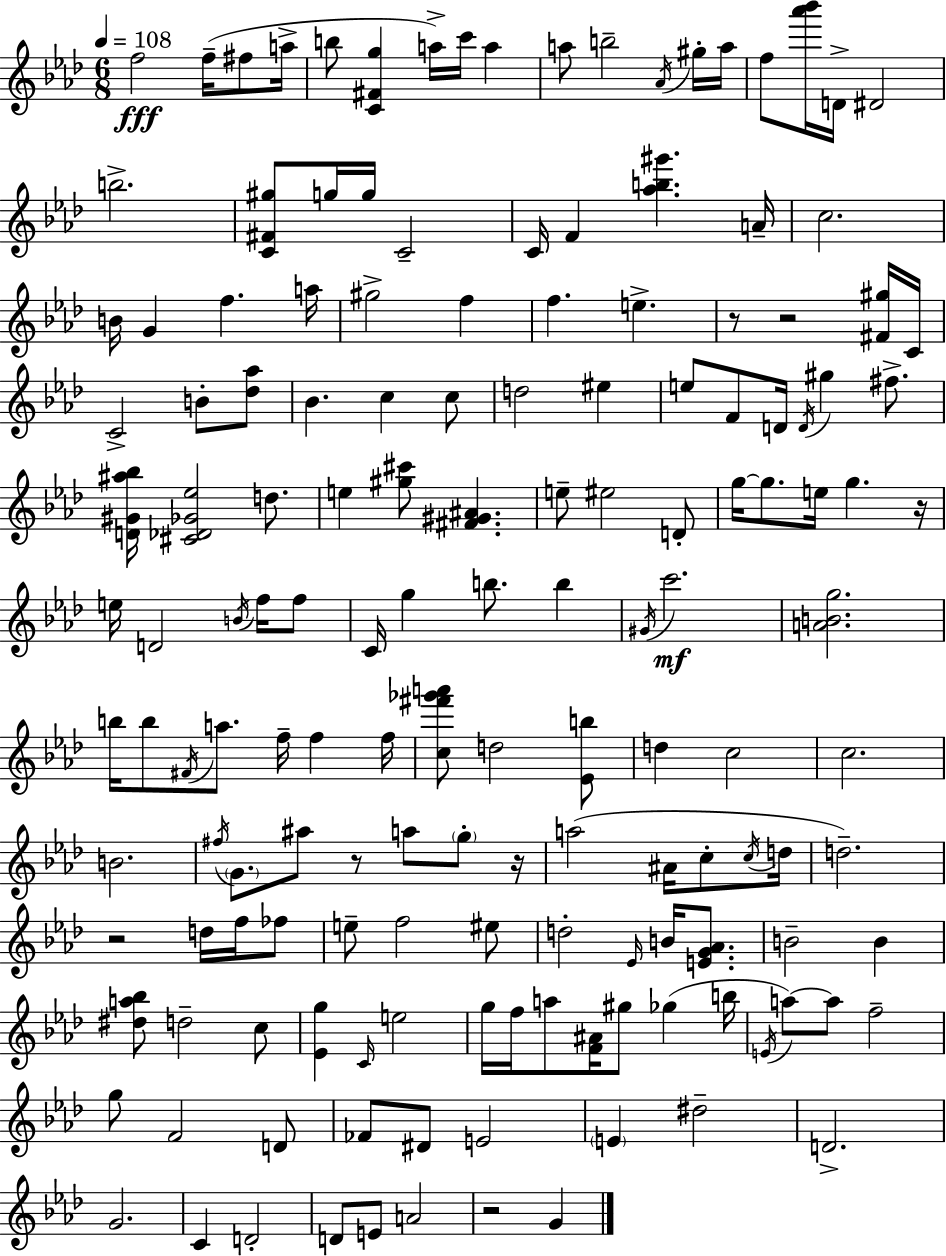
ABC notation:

X:1
T:
M:6/8
L:1/8
Q:1/4=108
K:Ab
!fff!f4 (!tenuto!f/2 ^f !accent!=a/2 | =b [C^Fg]2 !accent!=a/2) c'/2 =a2 | =a !tenuto!=b4 {/_A/2} .^g/2 =a/2 | f [a'b']/2 !accent!=D/2 ^D4 |
!accent!=b6 | [C^F^g] =g/2 =g/2 !tenuto!C4 | C/2 F2 [a=b^g']3 !tenuto!=A/2 | c6 |
=B/2 G2 f3 =a/2 | !accent!^g4 f2 | f3 !accent!=e3 | z z4 [^F^g]/2 C/2 |
!accent!C4 .=B [da] | B3 c2 c | =d4 ^e2 | =e F =D/2 {/=D/2} ^g2 !accent!^f3/2 |
[=D^G^ab]/2 [^C_D_Ge]4 =d3/2 | =e2 [^g^c'] [^F^G^A]3 | !tenuto!=e ^e4 .=D | g/2- g3/2 =e/2 g3 z/2 |
=e/2 =D4 {/=B/2} f/2 f | C/2 g2 =b3/2 =b2 | {/^G/2} !mf!c'6 | [=A=Bg]6 |
=b/2 =b {/^F/2} =a3/2 !tenuto!=f/2 =f2 =f/2 | [c^f'_g'=a'] =d4 [E=b] | =d2 c4 | c6 |
=B6 | {/^f/2} G3/2 ^a z =a .g z/2 | (=a4 ^A/2 .c {/c/2} =d/2 | !tenuto!=d6) |
z4 =d/2 f/2 _f | !tenuto!=e f4 ^e | .=d4 {E/2} =B/2 [=EGA]3/2 | !tenuto!=B4 =B2 |
[^d=ab] !tenuto!=d4 c | [Eg]2 {C/2} =e4 | g/2 f/2 =a [F^A]/2 ^g (_g2 =b/2 | {/=E/2} =a-) =a !tenuto!f4 |
g F4 =D | _F ^D =E4 | =E2 !tenuto!^d4 | !accent!=D6 |
G6 | C2 .=D4 | =D =E =A4 | z4 G2 |]